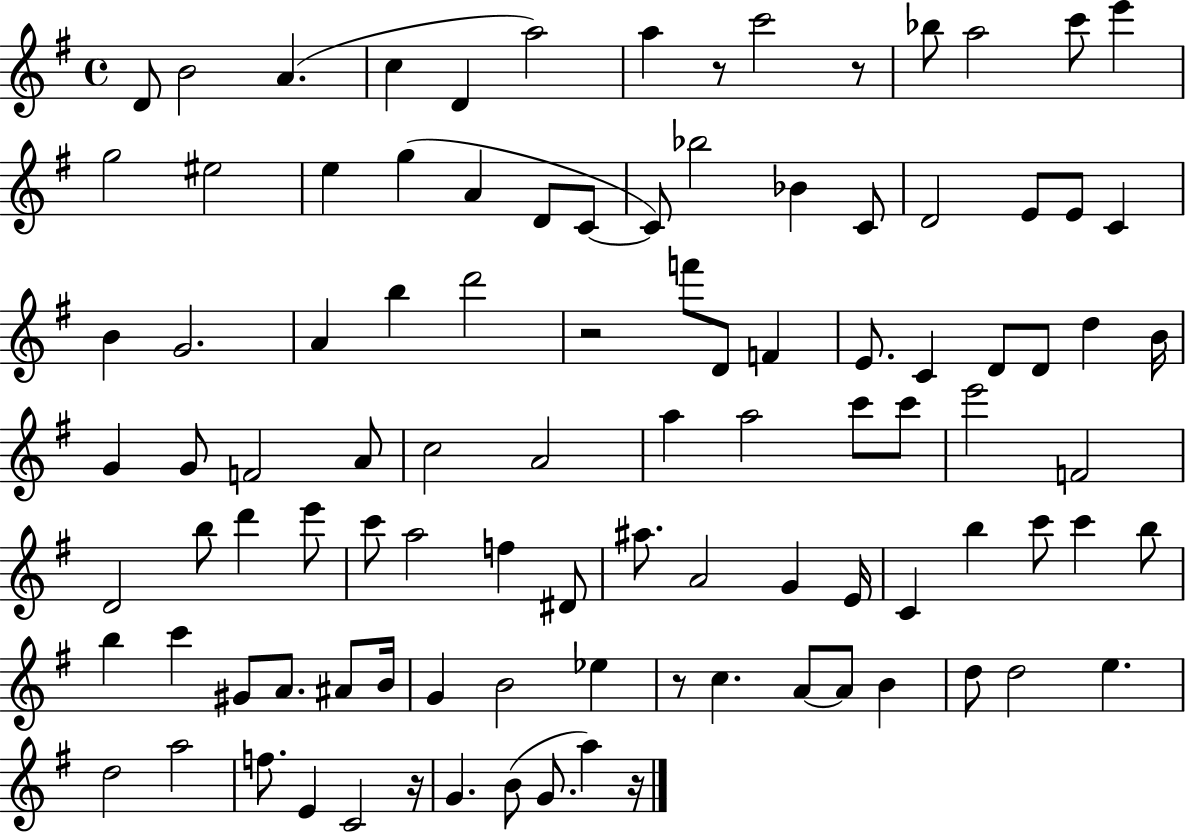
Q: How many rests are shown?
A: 6